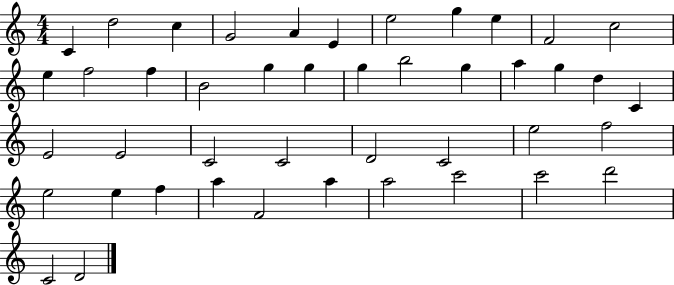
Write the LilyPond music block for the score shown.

{
  \clef treble
  \numericTimeSignature
  \time 4/4
  \key c \major
  c'4 d''2 c''4 | g'2 a'4 e'4 | e''2 g''4 e''4 | f'2 c''2 | \break e''4 f''2 f''4 | b'2 g''4 g''4 | g''4 b''2 g''4 | a''4 g''4 d''4 c'4 | \break e'2 e'2 | c'2 c'2 | d'2 c'2 | e''2 f''2 | \break e''2 e''4 f''4 | a''4 f'2 a''4 | a''2 c'''2 | c'''2 d'''2 | \break c'2 d'2 | \bar "|."
}